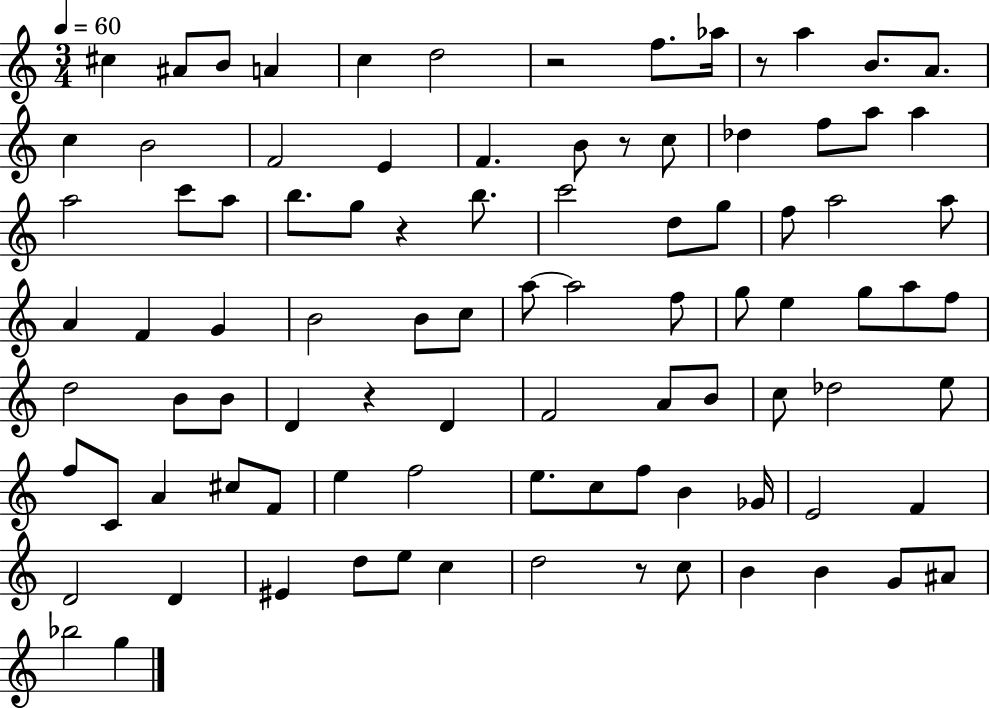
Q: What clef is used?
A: treble